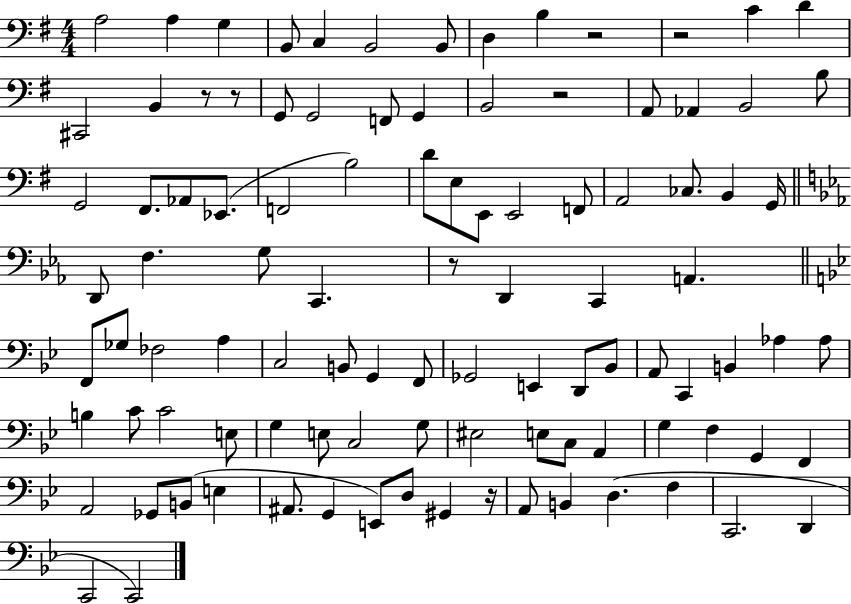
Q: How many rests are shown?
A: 7